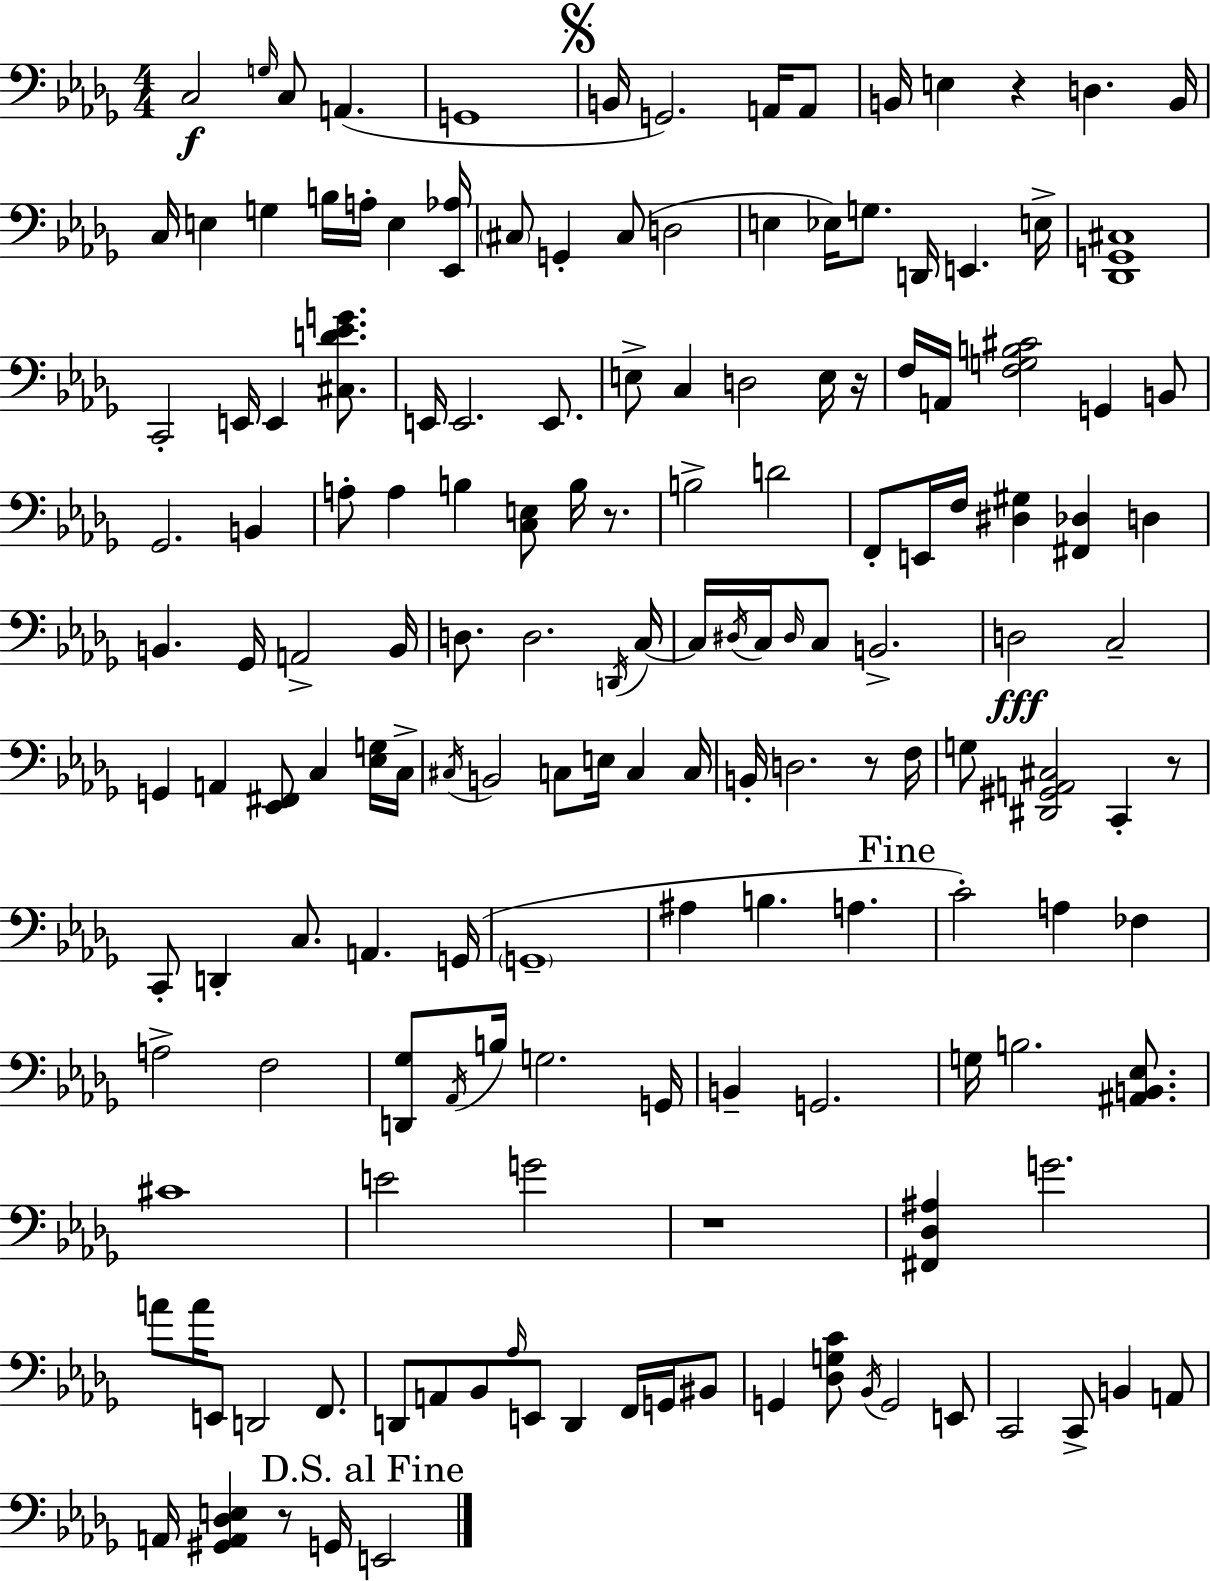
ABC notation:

X:1
T:
M:4/4
L:1/8
K:Bbm clef=bass
!f!C,4 {=G,/2} C, (=A,,3 | =G,,8 !segno!| =B,,/2 =G,,6) =A,,/2 =A,, | =B,,/2 =E,2 z2 =D,3 =B,,/2 |
C,/2 =E,2 =G,2 =B,/2 .=A,/2 =E,2 [_E,,_A,]/2 | ^C, .=G,,2 (^C, =D,4 | =E,2 _E,/2) =G,3/2 =D,,/2 =E,,3 !accent!=E,/2 | [D,,=G,,^C,]8 |
.C,,4 =E,,/2 =E,,2 [^C,=D_E=G]3/2 | =E,,/2 =E,,6 =E,,3/2 | !accent!=E, C,2 =D,4 =E,/2 z/2 | F,/2 =A,,/2 [F,=G,=B,^C]4 =G,,2 =B,, |
G,,6 =B,,2 | .=A, =A,2 =B,2 [C,=E,] =B,/2 z3/2 | !accent!=B,4 =D4 | .F,, =E,,/2 F,/2 [^D,^G,]2 [^F,,_D,]2 =D,2 |
=B,,3 G,,/2 !accent!=A,,4 =B,,/2 | =D,3/2 =D,6 {/=D,,/2} C,/2- | C,/2 {/^D,/2} C,/2 {^D,/2} C, !accent!=B,,6 | !fff!=D,4 !tenuto!C,4 |
=G,,2 =A,,2 [E,,^F,,] C,2 [E,=G,]/2 !accent!C,/2 | {/^C,/2} =B,,4 =C, =E,/2 =C,2 =C,/2 | .=B,,/2 =D,6 z F,/2 | =G, [^D,,^G,,=A,,^C,]4 .=C,,2 z |
.C,, .=D,,2 C,3/2 =A,,3 (=G,,/2 | !tenuto!=G,,8 | ^A,2 =B,3 =A,3 "^Fine"| .C4) =A,2 _F,2 |
!accent!=A,4 F,4 | [=D,,G,] {/A,,/2} =B,/2 =G,6 =G,,/2 | !tenuto!=B,,2 =G,,6 | =G,/2 =B,6 [^A,,=B,,E,]3/2 |
^C8 | =E4 =G4 | z8 | [^F,,D,^A,]2 =G6 |
=A =A/2 =E,, =D,,4 F,,3/2 | =D,, =A,, B,, {_A,/2} =E,, =D,,2 F,,/2 =G,,/2 ^B,, | =G,,2 [D,=G,C] {/B,,/2} =G,,4 =E,, | C,,4 !accent!C,, =B,,2 =A,, |
=A,,/2 [^G,,=A,,D,=E,]2 z =G,,/2 =E,,4 "^D.S. al Fine"|]